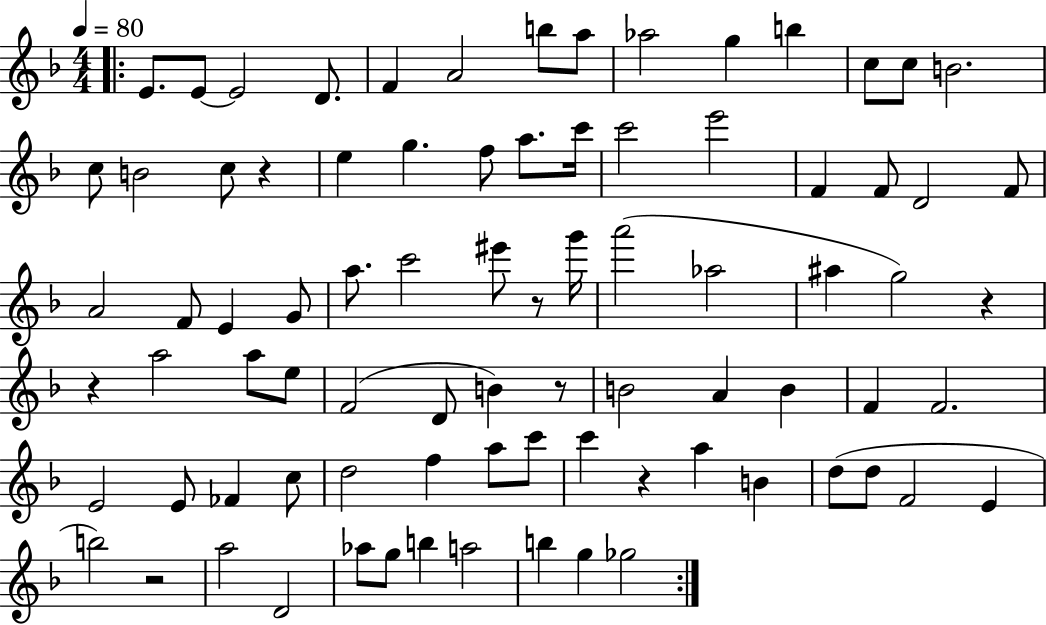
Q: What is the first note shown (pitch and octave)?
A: E4